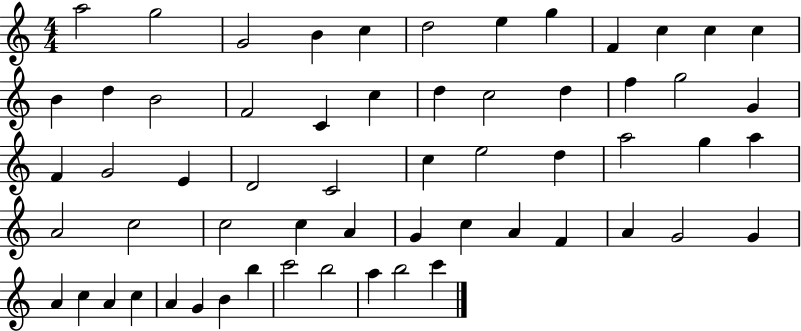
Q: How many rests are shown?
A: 0